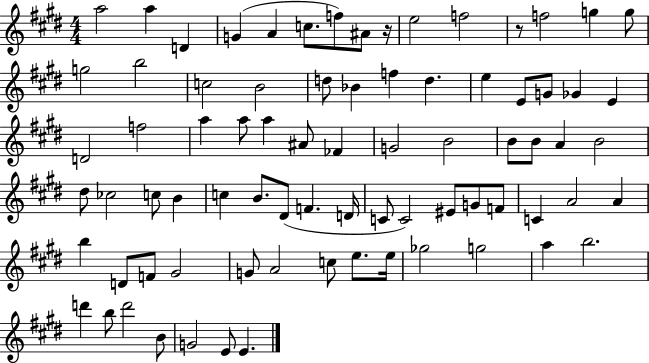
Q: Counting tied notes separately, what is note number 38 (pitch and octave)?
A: A4